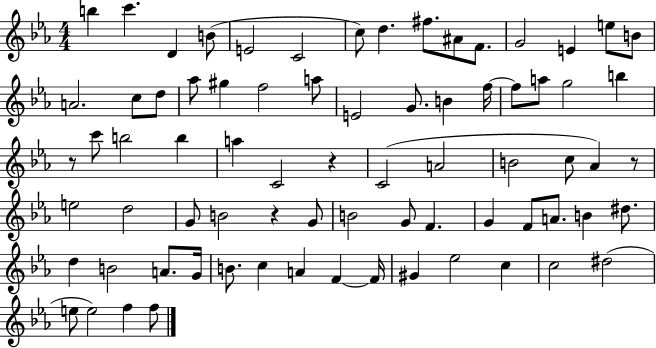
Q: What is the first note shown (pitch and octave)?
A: B5